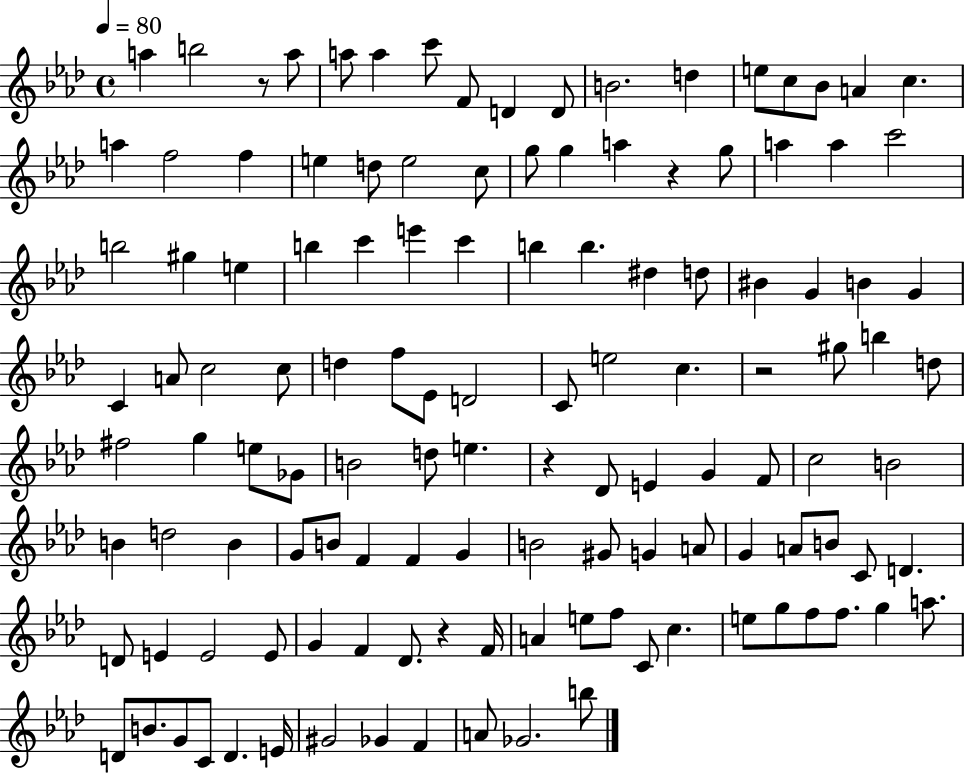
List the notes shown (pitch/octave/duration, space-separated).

A5/q B5/h R/e A5/e A5/e A5/q C6/e F4/e D4/q D4/e B4/h. D5/q E5/e C5/e Bb4/e A4/q C5/q. A5/q F5/h F5/q E5/q D5/e E5/h C5/e G5/e G5/q A5/q R/q G5/e A5/q A5/q C6/h B5/h G#5/q E5/q B5/q C6/q E6/q C6/q B5/q B5/q. D#5/q D5/e B#4/q G4/q B4/q G4/q C4/q A4/e C5/h C5/e D5/q F5/e Eb4/e D4/h C4/e E5/h C5/q. R/h G#5/e B5/q D5/e F#5/h G5/q E5/e Gb4/e B4/h D5/e E5/q. R/q Db4/e E4/q G4/q F4/e C5/h B4/h B4/q D5/h B4/q G4/e B4/e F4/q F4/q G4/q B4/h G#4/e G4/q A4/e G4/q A4/e B4/e C4/e D4/q. D4/e E4/q E4/h E4/e G4/q F4/q Db4/e. R/q F4/s A4/q E5/e F5/e C4/e C5/q. E5/e G5/e F5/e F5/e. G5/q A5/e. D4/e B4/e. G4/e C4/e D4/q. E4/s G#4/h Gb4/q F4/q A4/e Gb4/h. B5/e